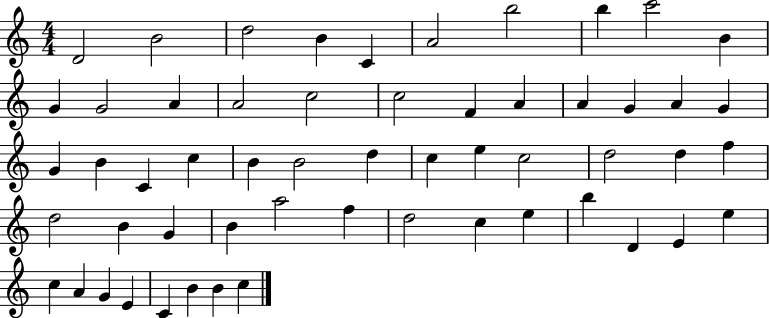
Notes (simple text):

D4/h B4/h D5/h B4/q C4/q A4/h B5/h B5/q C6/h B4/q G4/q G4/h A4/q A4/h C5/h C5/h F4/q A4/q A4/q G4/q A4/q G4/q G4/q B4/q C4/q C5/q B4/q B4/h D5/q C5/q E5/q C5/h D5/h D5/q F5/q D5/h B4/q G4/q B4/q A5/h F5/q D5/h C5/q E5/q B5/q D4/q E4/q E5/q C5/q A4/q G4/q E4/q C4/q B4/q B4/q C5/q